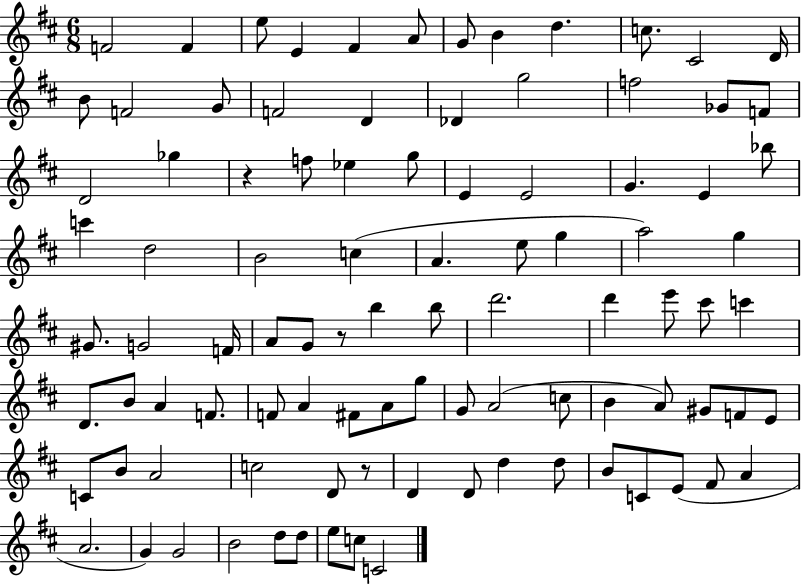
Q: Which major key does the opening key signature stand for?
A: D major